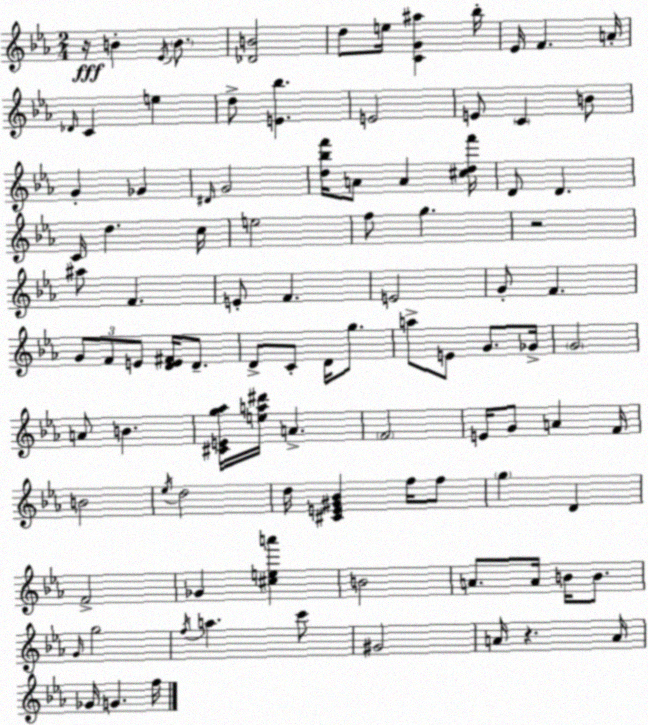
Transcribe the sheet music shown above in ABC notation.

X:1
T:
M:2/4
L:1/8
K:Eb
!fff!z/2 .=B2 {/E/2} =B3/2 | [_D=B]4 | d =e/2 [CG^a]2 .b/2 | E/2 F3 .=A/2 |
{_D/2} C2 =e2 | !accent!d [=Eb]3 | =E4 | =E C2 =B |
.G2 _G2 | {^D/2} G4 | [dbf']/2 =A =A2 [^cdf']/2 | D D3 |
C/2 d3 c/2 | =e4 | f g3 | z4 |
^a F3 | .=E F3 | =E4 | .G F3 |
(3G F =E [D=E^F]/2 !tenuto!D3/2 | !accent!D .C D/2 g3/2 | !accent!=a =E G3/2 !accent!_G/2 | G4 |
=A =B3 | [^C=Ega]/2 [=e=a^d']/2 !accent!=A3 | F4 | =E/2 G =A2 F/2 |
=B4 | {/e/2} d4 | d/2 [^C=E^GB]2 f/2 f | g2 D2 |
!accent!F4 | _G2 [^c=e=a']2 | =B4 | =A3/2 =A/2 =B/2 =B3/2 |
{G/2} g4 | {/f/2} =a3 c' | ^G4 | =A/2 z3 =A/2 |
_G/2 =G3 f/2 |]